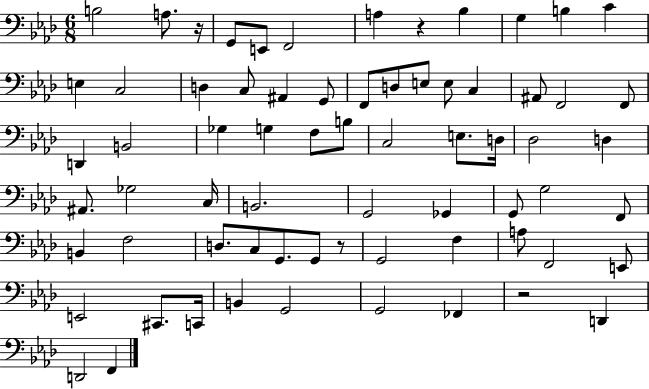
B3/h A3/e. R/s G2/e E2/e F2/h A3/q R/q Bb3/q G3/q B3/q C4/q E3/q C3/h D3/q C3/e A#2/q G2/e F2/e D3/e E3/e E3/e C3/q A#2/e F2/h F2/e D2/q B2/h Gb3/q G3/q F3/e B3/e C3/h E3/e. D3/s Db3/h D3/q A#2/e. Gb3/h C3/s B2/h. G2/h Gb2/q G2/e G3/h F2/e B2/q F3/h D3/e. C3/e G2/e. G2/e R/e G2/h F3/q A3/e F2/h E2/e E2/h C#2/e. C2/s B2/q G2/h G2/h Fb2/q R/h D2/q D2/h F2/q